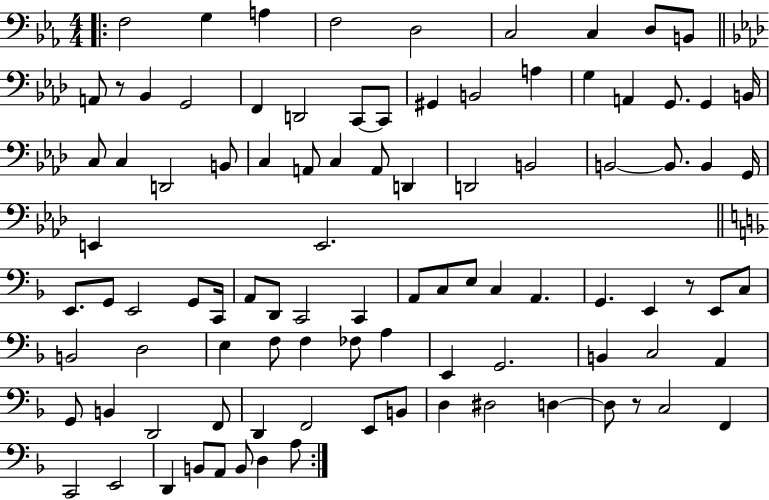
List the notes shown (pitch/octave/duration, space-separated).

F3/h G3/q A3/q F3/h D3/h C3/h C3/q D3/e B2/e A2/e R/e Bb2/q G2/h F2/q D2/h C2/e C2/e G#2/q B2/h A3/q G3/q A2/q G2/e. G2/q B2/s C3/e C3/q D2/h B2/e C3/q A2/e C3/q A2/e D2/q D2/h B2/h B2/h B2/e. B2/q G2/s E2/q E2/h. E2/e. G2/e E2/h G2/e C2/s A2/e D2/e C2/h C2/q A2/e C3/e E3/e C3/q A2/q. G2/q. E2/q R/e E2/e C3/e B2/h D3/h E3/q F3/e F3/q Fb3/e A3/q E2/q G2/h. B2/q C3/h A2/q G2/e B2/q D2/h F2/e D2/q F2/h E2/e B2/e D3/q D#3/h D3/q D3/e R/e C3/h F2/q C2/h E2/h D2/q B2/e A2/e B2/e D3/q A3/e